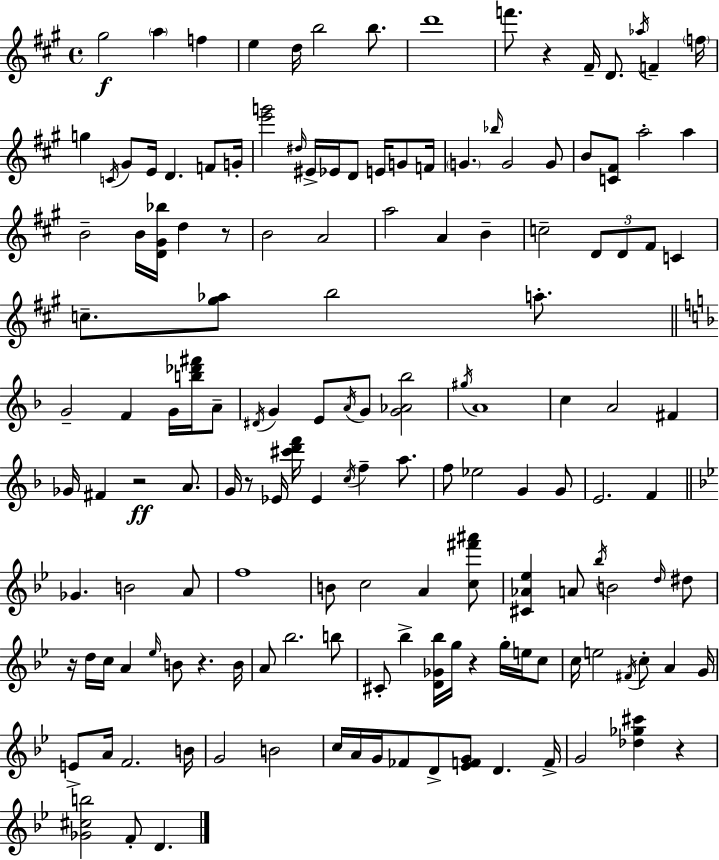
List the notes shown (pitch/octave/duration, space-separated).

G#5/h A5/q F5/q E5/q D5/s B5/h B5/e. D6/w F6/e. R/q F#4/s D4/e. {Ab5/s} F4/q F5/s G5/q {C4/s} G#4/e E4/s D4/q. F4/e G4/s [E6,G6]/h {D#5/s} E#4/s Eb4/s D4/e E4/s G4/e F4/s G4/q. {Bb5/s} G4/h G4/e B4/e [C4,F#4]/e A5/h A5/q B4/h B4/s [D4,G#4,Bb5]/s D5/q R/e B4/h A4/h A5/h A4/q B4/q C5/h 3(D4/e D4/e F#4/e) C4/q C5/e. [G#5,Ab5]/e B5/h A5/e. G4/h F4/q G4/s [B5,Db6,F#6]/s A4/e {D#4/s} G4/q E4/e {A4/s} G4/e [G4,Ab4,Bb5]/h {G#5/s} A4/w C5/q A4/h F#4/q Gb4/s F#4/q R/h A4/e. G4/s R/e Eb4/s [C#6,D6,F6]/s Eb4/q {C5/s} F5/q A5/e. F5/e Eb5/h G4/q G4/e E4/h. F4/q Gb4/q. B4/h A4/e F5/w B4/e C5/h A4/q [C5,F#6,A#6]/e [C#4,Ab4,Eb5]/q A4/e {Bb5/s} B4/h {D5/s} D#5/e R/s D5/s C5/s A4/q {Eb5/s} B4/e R/q. B4/s A4/e Bb5/h. B5/e C#4/e Bb5/q [D4,Gb4,Bb5]/s G5/s R/q G5/s E5/s C5/e C5/s E5/h {F#4/s} C5/e A4/q G4/s E4/e A4/s F4/h. B4/s G4/h B4/h C5/s A4/s G4/s Fb4/e D4/e [Eb4,F4,G4]/e D4/q. F4/s G4/h [Db5,Gb5,C#6]/q R/q [Gb4,C#5,B5]/h F4/e D4/q.